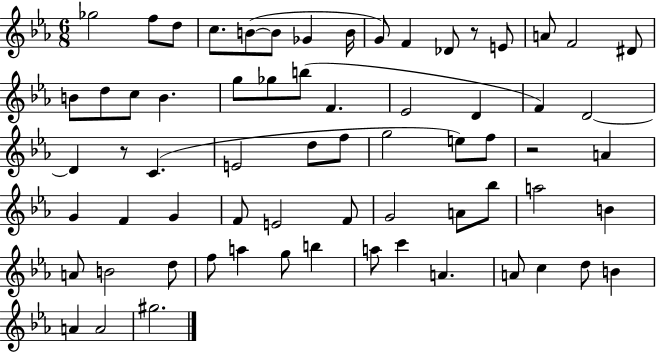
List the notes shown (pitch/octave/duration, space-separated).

Gb5/h F5/e D5/e C5/e. B4/e B4/e Gb4/q B4/s G4/e F4/q Db4/e R/e E4/e A4/e F4/h D#4/e B4/e D5/e C5/e B4/q. G5/e Gb5/e B5/e F4/q. Eb4/h D4/q F4/q D4/h D4/q R/e C4/q. E4/h D5/e F5/e G5/h E5/e F5/e R/h A4/q G4/q F4/q G4/q F4/e E4/h F4/e G4/h A4/e Bb5/e A5/h B4/q A4/e B4/h D5/e F5/e A5/q G5/e B5/q A5/e C6/q A4/q. A4/e C5/q D5/e B4/q A4/q A4/h G#5/h.